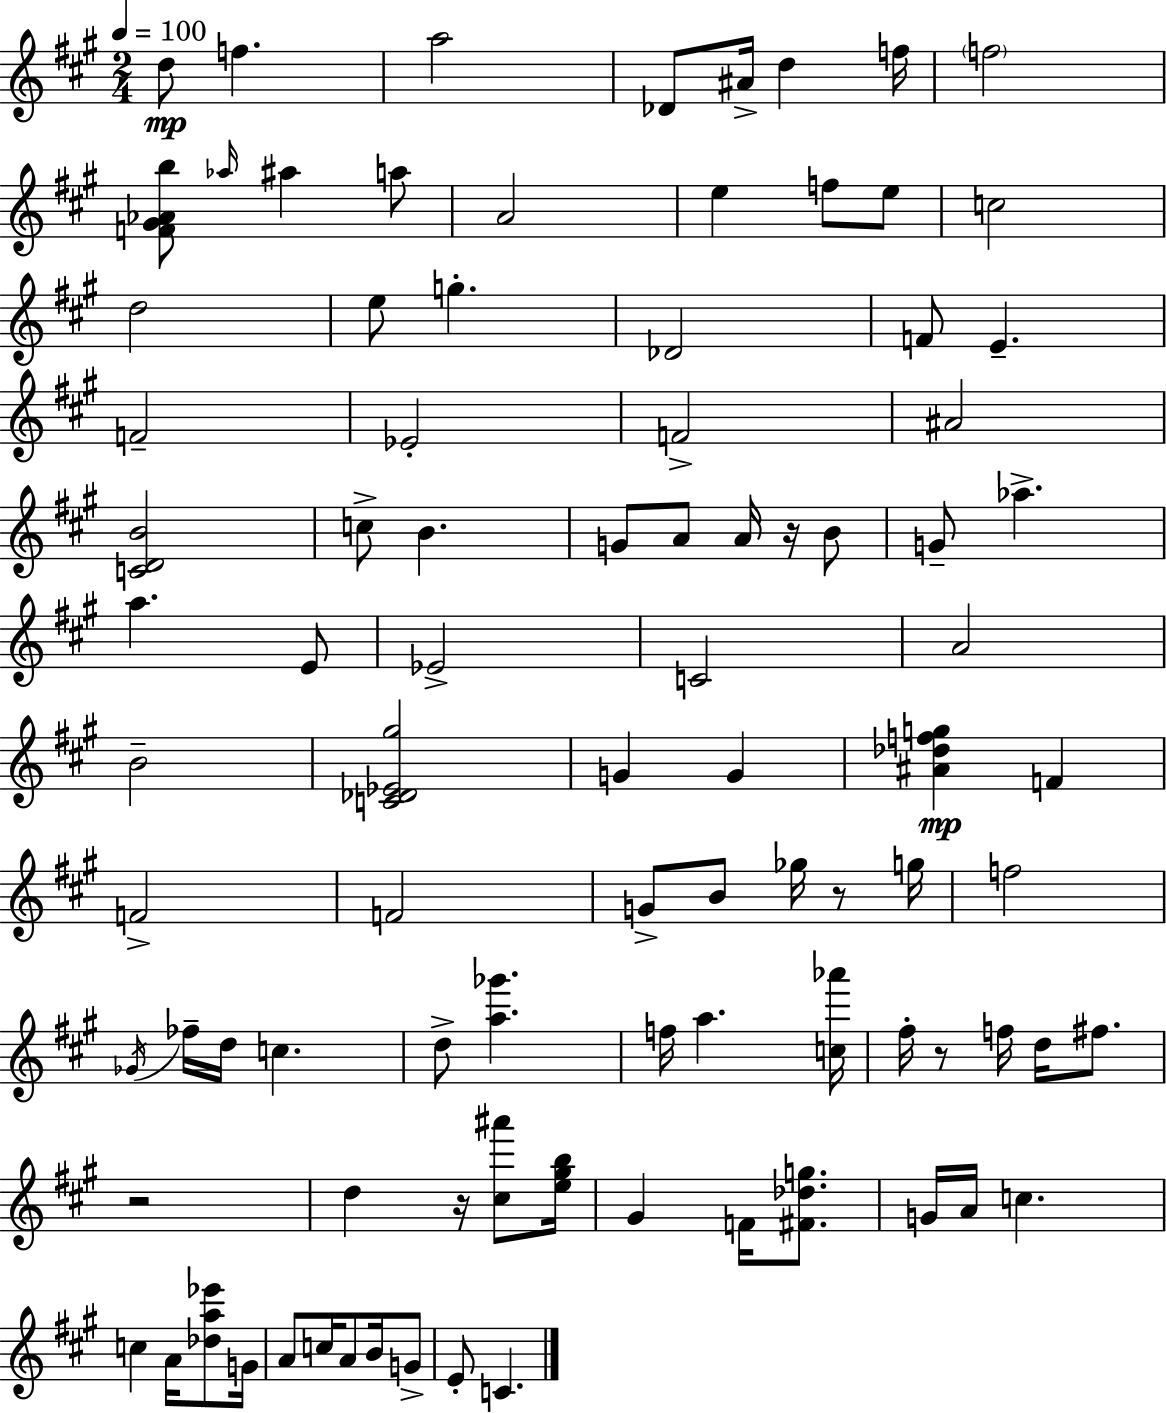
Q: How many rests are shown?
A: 5